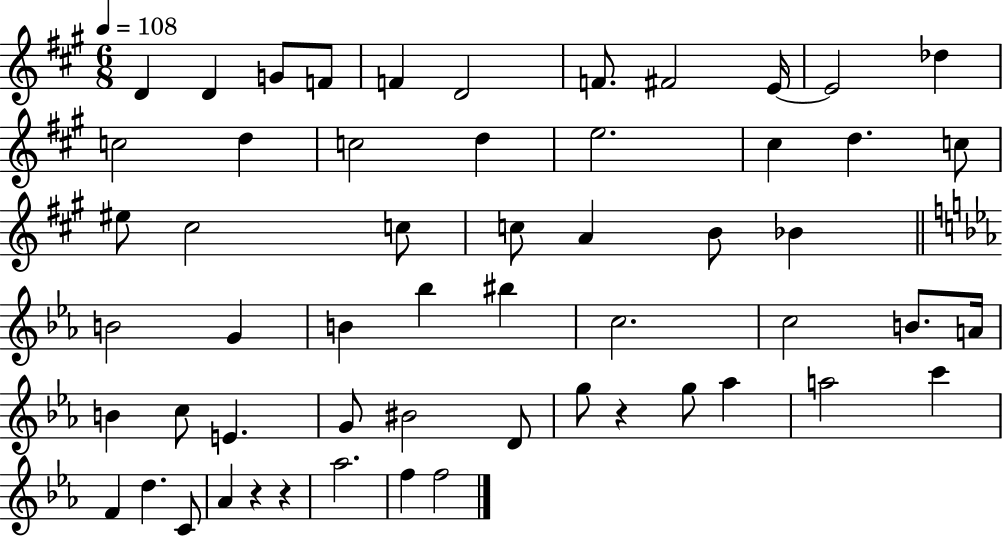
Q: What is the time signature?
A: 6/8